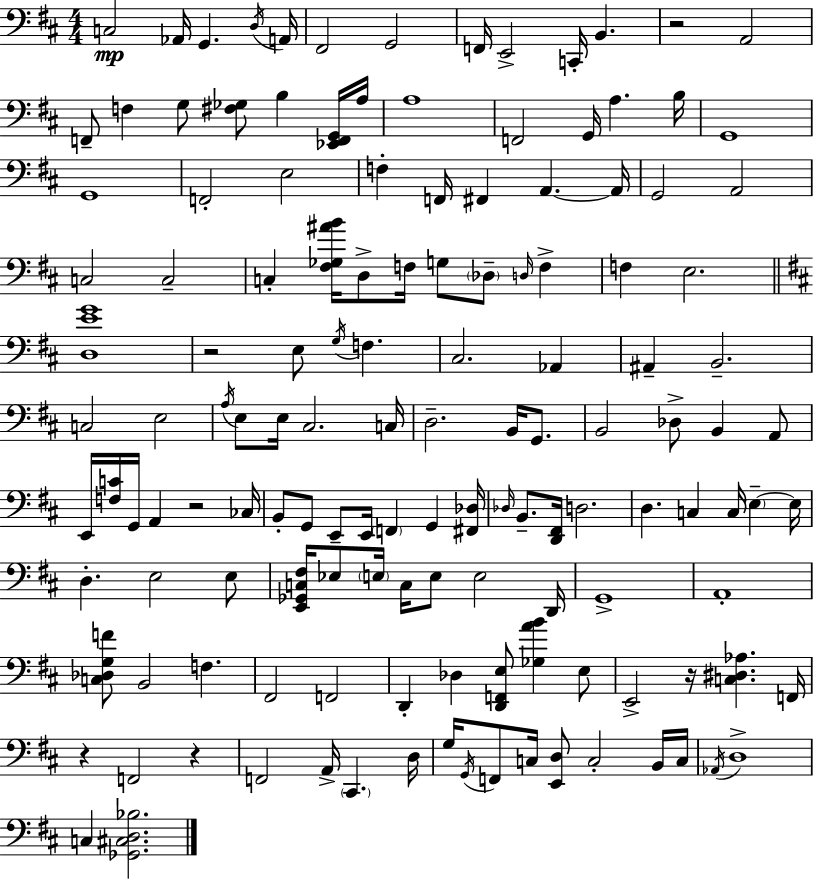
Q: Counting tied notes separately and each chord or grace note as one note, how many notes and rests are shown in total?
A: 138